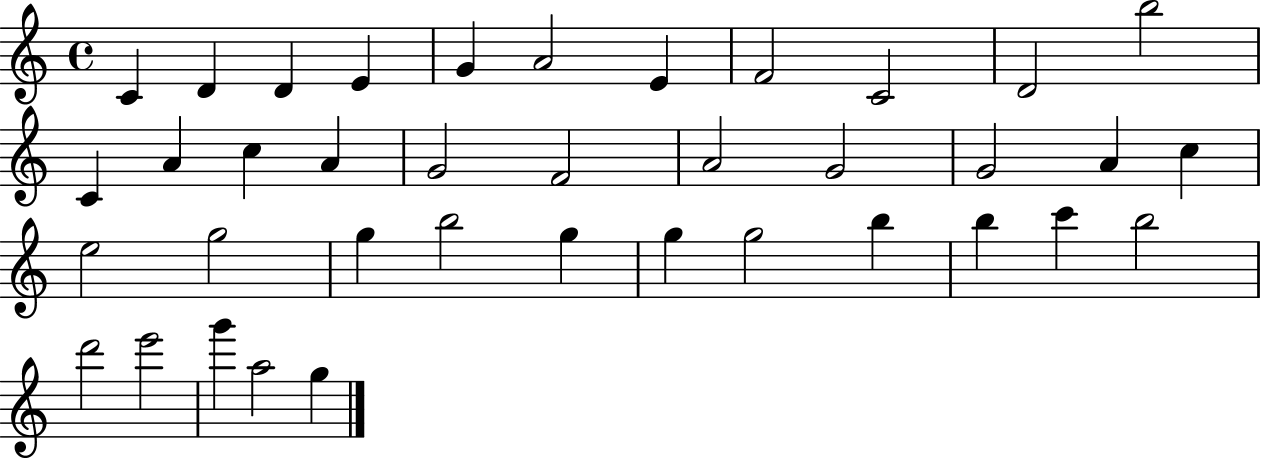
{
  \clef treble
  \time 4/4
  \defaultTimeSignature
  \key c \major
  c'4 d'4 d'4 e'4 | g'4 a'2 e'4 | f'2 c'2 | d'2 b''2 | \break c'4 a'4 c''4 a'4 | g'2 f'2 | a'2 g'2 | g'2 a'4 c''4 | \break e''2 g''2 | g''4 b''2 g''4 | g''4 g''2 b''4 | b''4 c'''4 b''2 | \break d'''2 e'''2 | g'''4 a''2 g''4 | \bar "|."
}